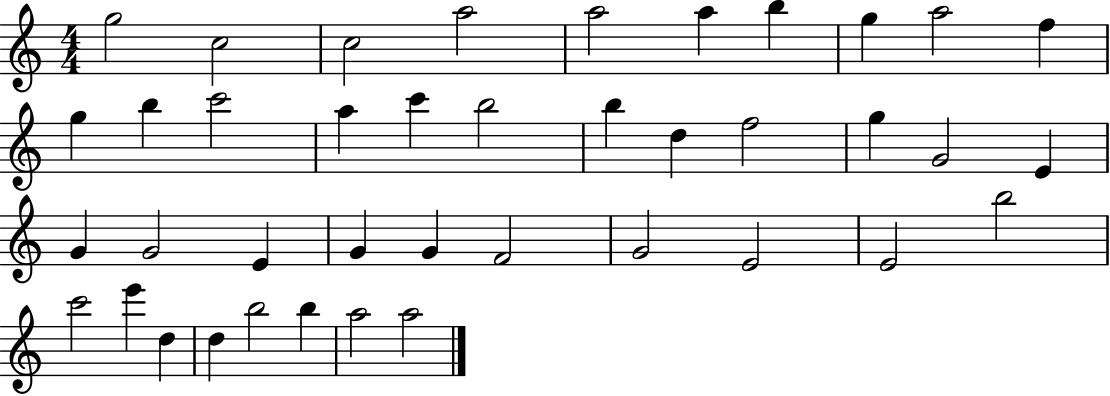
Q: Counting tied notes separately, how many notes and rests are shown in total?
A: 40